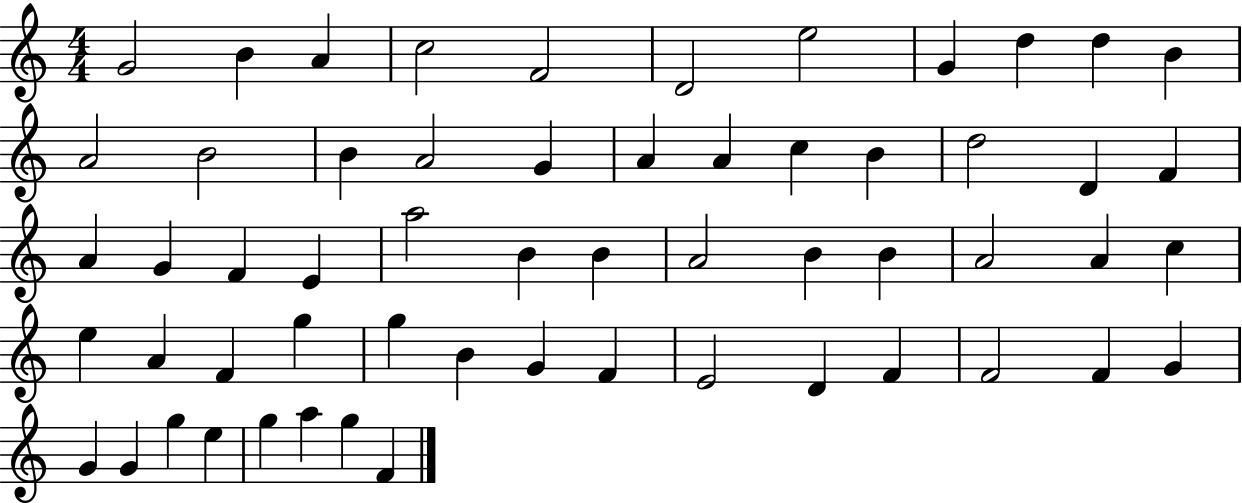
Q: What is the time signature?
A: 4/4